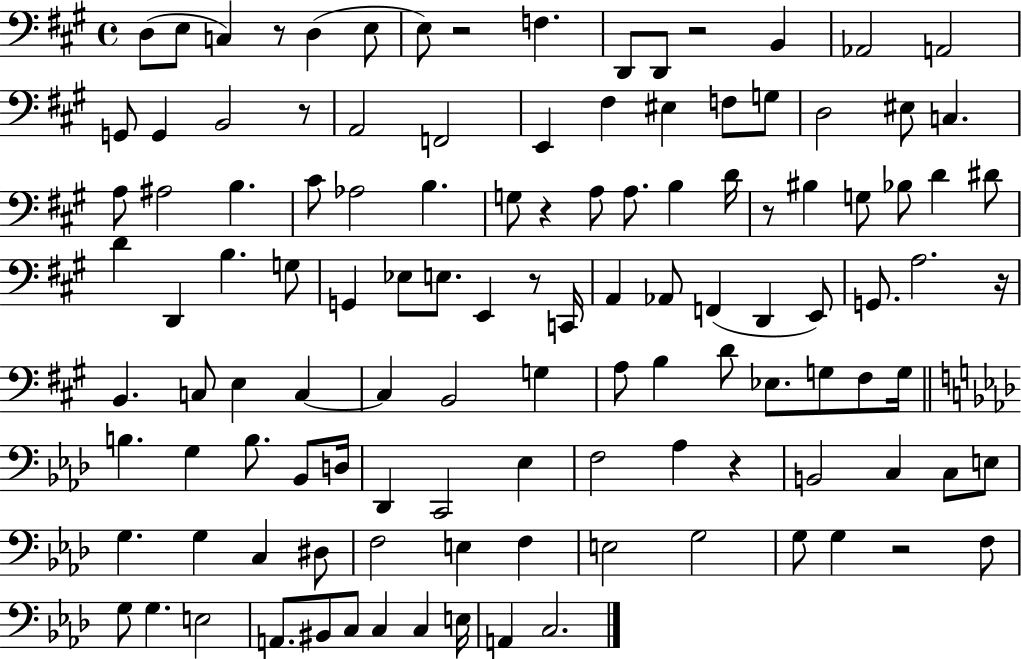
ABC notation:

X:1
T:
M:C
L:1/8
K:A clef=bass
(D, E, =C,2) z (D,2 E, | E,) z4 =F,3 | D,, D,, z4 B,,2 | _A,,4 =A,,4 |
=G,, =G,,2 B,,4 z | A,,4 =F,,4 | E,,2 F,2 ^E,2 =F, =G, | D,4 ^E, =C,3 |
A, ^A,4 B,3 | C _A,4 B,3 | =G, z2 A, A,3/2 B,2 D/2 | z ^B,2 =G, _B, D2 ^D |
D2 D,,2 B,3 =G, | =G,,2 _E, =E,3/2 =E,,2 z =C,,/2 | A,,2 _A,, (=F,,2 D,,2 E,,) | =G,,3/2 A,6 z/2 |
B,,3 =C, E,2 =C,2- | =C,2 B,,4 =G,2 | A, B,2 D _E,3/2 =G, F, =G,/2 ||
K:Fm clef=bass
=B,3 G,2 =B,3/2 _B,, =D,/2 | D,,2 C,,4 E,2 | F,4 A,2 z2 | =B,,4 C,2 C, =E, |
G,3 G,2 C,2 ^D, | F,4 =E,2 F,2 | =E,4 G,4 | G, G,2 z4 F, |
G, G,3 =E,4 | =A,,3/2 ^B,, C, C,2 C,2 =E,/2 | =A,,2 C,6 |]